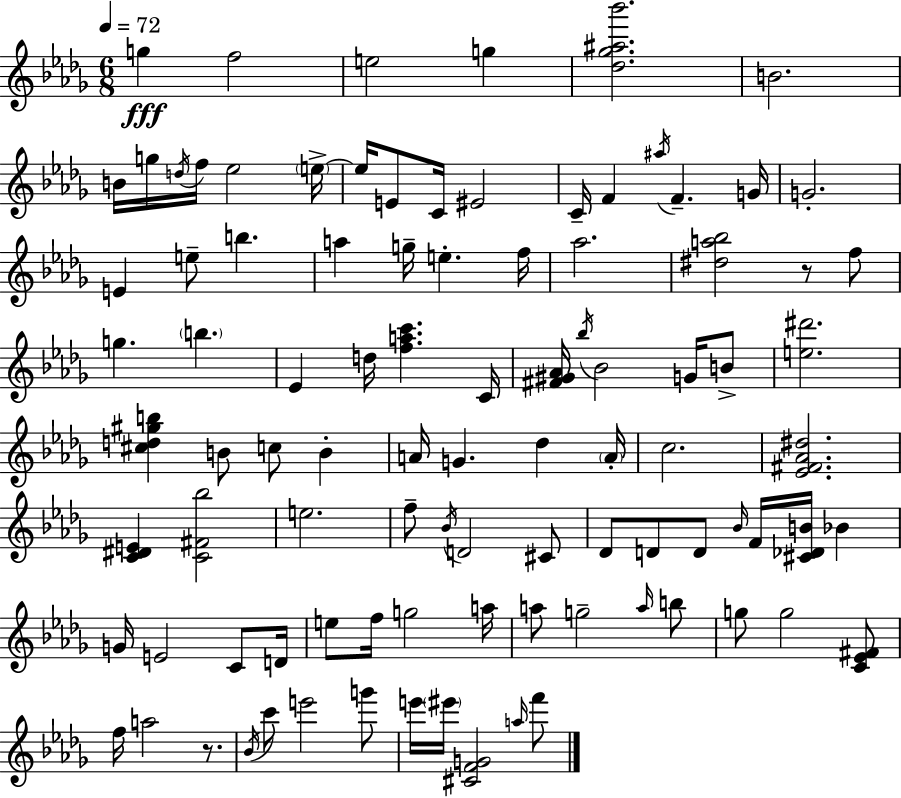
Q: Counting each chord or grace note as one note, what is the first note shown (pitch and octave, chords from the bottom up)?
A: G5